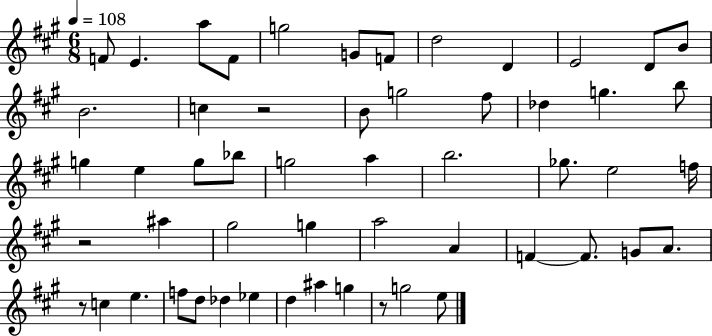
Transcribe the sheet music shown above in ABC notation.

X:1
T:
M:6/8
L:1/8
Q:1/4=108
K:A
=F E3 a =F | =g4 =G =F | d4 D2 | E4 D B |
B6 | =c2 z4 | B =g4 f | _d2 =g3 b |
=g2 e2 =g _b | =g4 a2 | b6 | _g3/2 e4 =f/2 |
z4 ^a2 | g4 =g2 | a4 A2 | =F2- =F3/2 =G A3/2 |
z =c2 e3 | =f d _d2 _e2 | d2 ^a2 =g2 | z =g4 e |]